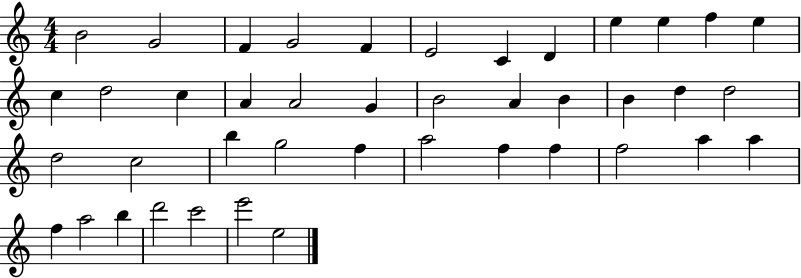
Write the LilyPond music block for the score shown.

{
  \clef treble
  \numericTimeSignature
  \time 4/4
  \key c \major
  b'2 g'2 | f'4 g'2 f'4 | e'2 c'4 d'4 | e''4 e''4 f''4 e''4 | \break c''4 d''2 c''4 | a'4 a'2 g'4 | b'2 a'4 b'4 | b'4 d''4 d''2 | \break d''2 c''2 | b''4 g''2 f''4 | a''2 f''4 f''4 | f''2 a''4 a''4 | \break f''4 a''2 b''4 | d'''2 c'''2 | e'''2 e''2 | \bar "|."
}